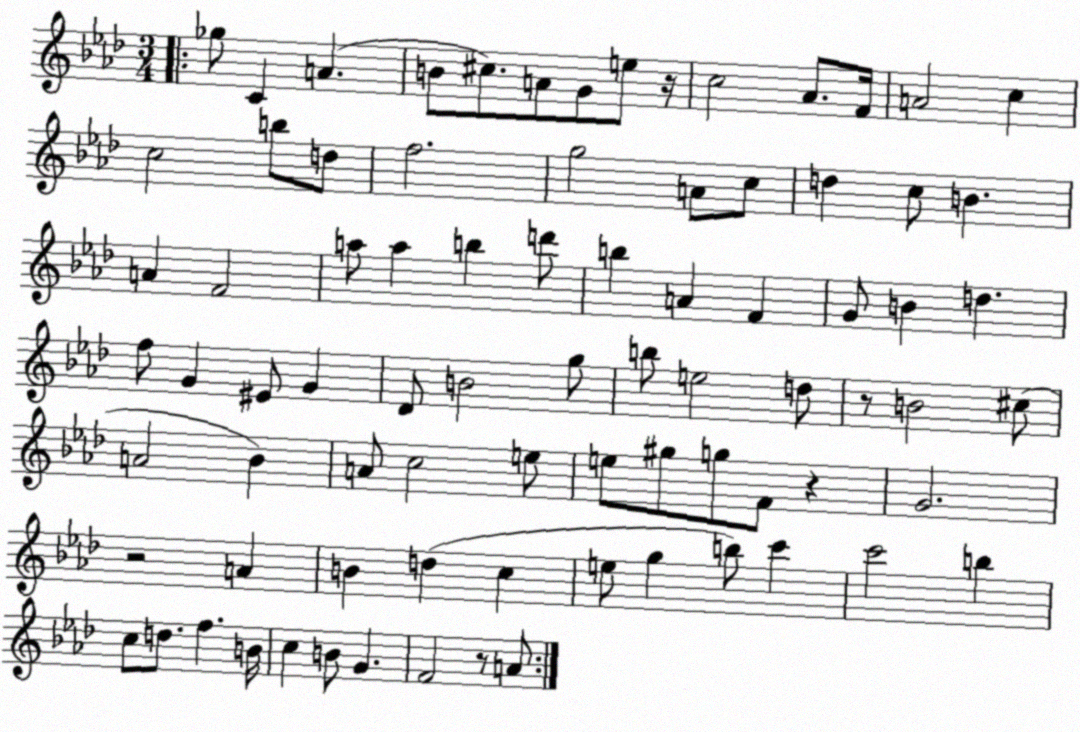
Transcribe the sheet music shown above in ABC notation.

X:1
T:
M:3/4
L:1/8
K:Ab
|: _g C2 (=A3 | =B ^c3/2) =A G =e z/2 | c4 A3/2 F/2 | =A4 c2 |
c4 =b =d | f6 | g4 =A c | =d2 c =B3 |
=A2 F4 | =a =a2 =b2 =d' | =b2 =A2 F2 | G =B2 =d3 |
f G2 ^E G2 | D =B4 g | =b =e4 =d | z =B4 (^c |
=A4 B2) | =A c4 =e | =e ^g =g F z2 | G6 |
z4 =A2 | =B2 (=d2 c2 | =e g2 =b) c'2 | c'4 =b2 |
c =d3/2 f3 =B/2 | c2 =B G3 | F4 z =A :|